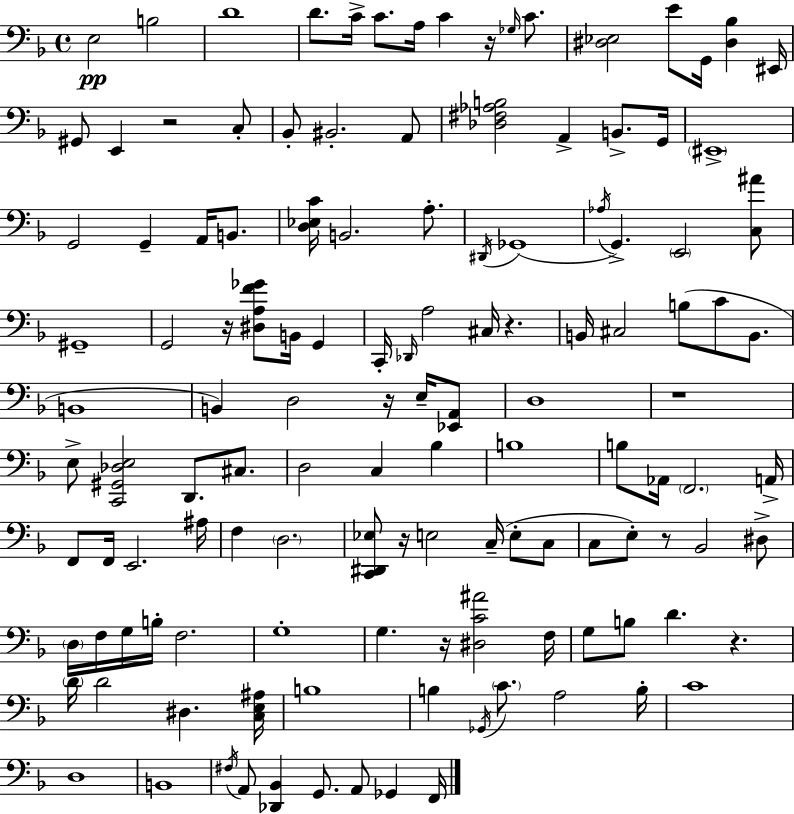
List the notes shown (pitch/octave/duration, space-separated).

E3/h B3/h D4/w D4/e. C4/s C4/e. A3/s C4/q R/s {Gb3/s} C4/e. [D#3,Eb3]/h E4/e G2/s [D#3,Bb3]/q E#2/s G#2/e E2/q R/h C3/e Bb2/e B#2/h. A2/e [Db3,F#3,Ab3,B3]/h A2/q B2/e. G2/s E#2/w G2/h G2/q A2/s B2/e. [D3,Eb3,C4]/s B2/h. A3/e. {D#2/s} Gb2/w {Ab3/s} G2/q. E2/h [C3,A#4]/e G#2/w G2/h R/s [D#3,A3,F4,Gb4]/e B2/s G2/q C2/s {Db2/s} A3/h C#3/s R/q. B2/s C#3/h B3/e C4/e B2/e. B2/w B2/q D3/h R/s E3/s [Eb2,A2]/e D3/w R/w E3/e [C2,G#2,Db3,E3]/h D2/e. C#3/e. D3/h C3/q Bb3/q B3/w B3/e Ab2/s F2/h. A2/s F2/e F2/s E2/h. A#3/s F3/q D3/h. [C2,D#2,Eb3]/e R/s E3/h C3/s E3/e C3/e C3/e E3/e R/e Bb2/h D#3/e D3/s F3/s G3/s B3/s F3/h. G3/w G3/q. R/s [D#3,C4,A#4]/h F3/s G3/e B3/e D4/q. R/q. D4/s D4/h D#3/q. [C3,E3,A#3]/s B3/w B3/q {Gb2/s} C4/e. A3/h B3/s C4/w D3/w B2/w {F#3/s} A2/e [Db2,Bb2]/q G2/e. A2/e Gb2/q F2/s